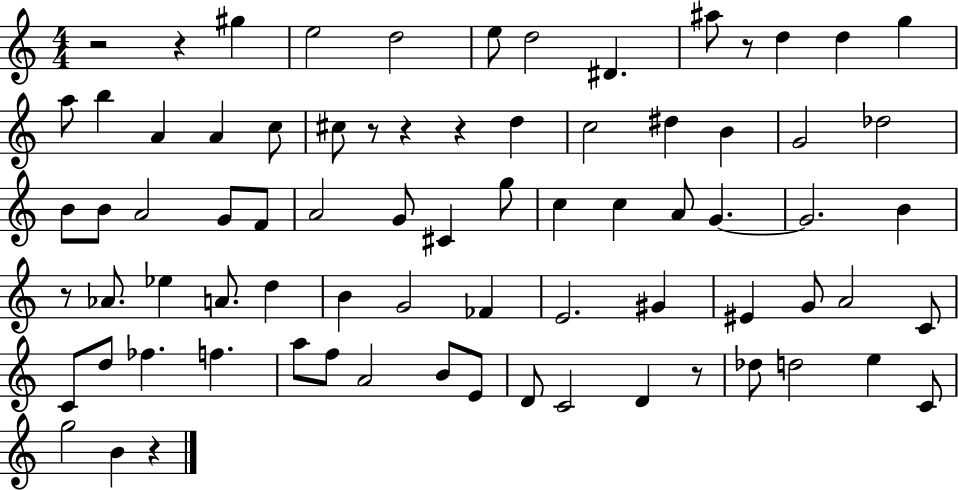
{
  \clef treble
  \numericTimeSignature
  \time 4/4
  \key c \major
  r2 r4 gis''4 | e''2 d''2 | e''8 d''2 dis'4. | ais''8 r8 d''4 d''4 g''4 | \break a''8 b''4 a'4 a'4 c''8 | cis''8 r8 r4 r4 d''4 | c''2 dis''4 b'4 | g'2 des''2 | \break b'8 b'8 a'2 g'8 f'8 | a'2 g'8 cis'4 g''8 | c''4 c''4 a'8 g'4.~ | g'2. b'4 | \break r8 aes'8. ees''4 a'8. d''4 | b'4 g'2 fes'4 | e'2. gis'4 | eis'4 g'8 a'2 c'8 | \break c'8 d''8 fes''4. f''4. | a''8 f''8 a'2 b'8 e'8 | d'8 c'2 d'4 r8 | des''8 d''2 e''4 c'8 | \break g''2 b'4 r4 | \bar "|."
}